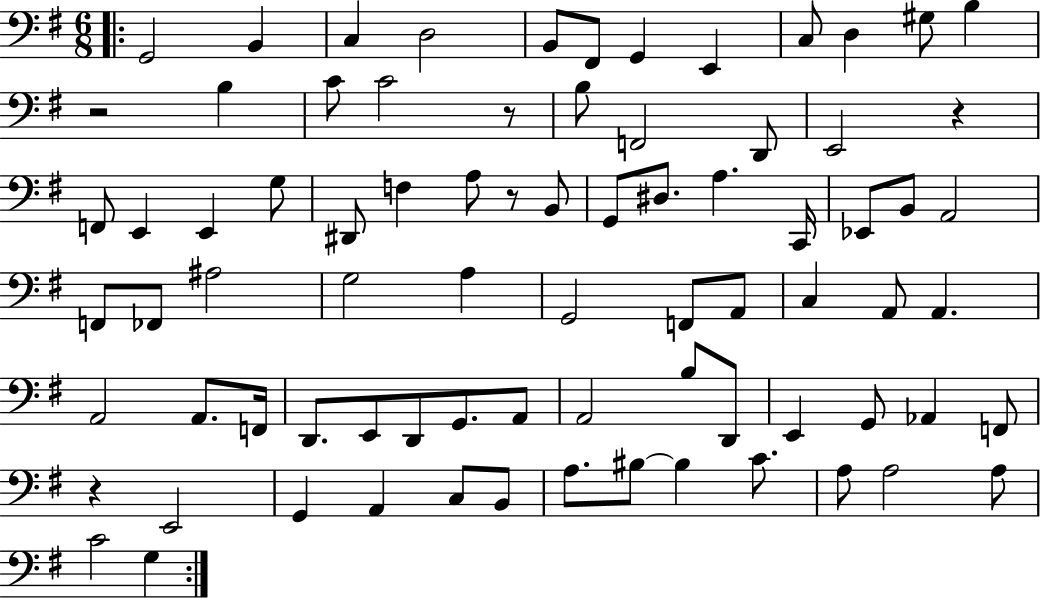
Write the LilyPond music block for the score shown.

{
  \clef bass
  \numericTimeSignature
  \time 6/8
  \key g \major
  \repeat volta 2 { \bar ".|:" g,2 b,4 | c4 d2 | b,8 fis,8 g,4 e,4 | c8 d4 gis8 b4 | \break r2 b4 | c'8 c'2 r8 | b8 f,2 d,8 | e,2 r4 | \break f,8 e,4 e,4 g8 | dis,8 f4 a8 r8 b,8 | g,8 dis8. a4. c,16 | ees,8 b,8 a,2 | \break f,8 fes,8 ais2 | g2 a4 | g,2 f,8 a,8 | c4 a,8 a,4. | \break a,2 a,8. f,16 | d,8. e,8 d,8 g,8. a,8 | a,2 b8 d,8 | e,4 g,8 aes,4 f,8 | \break r4 e,2 | g,4 a,4 c8 b,8 | a8. bis8~ bis4 c'8. | a8 a2 a8 | \break c'2 g4 | }
}